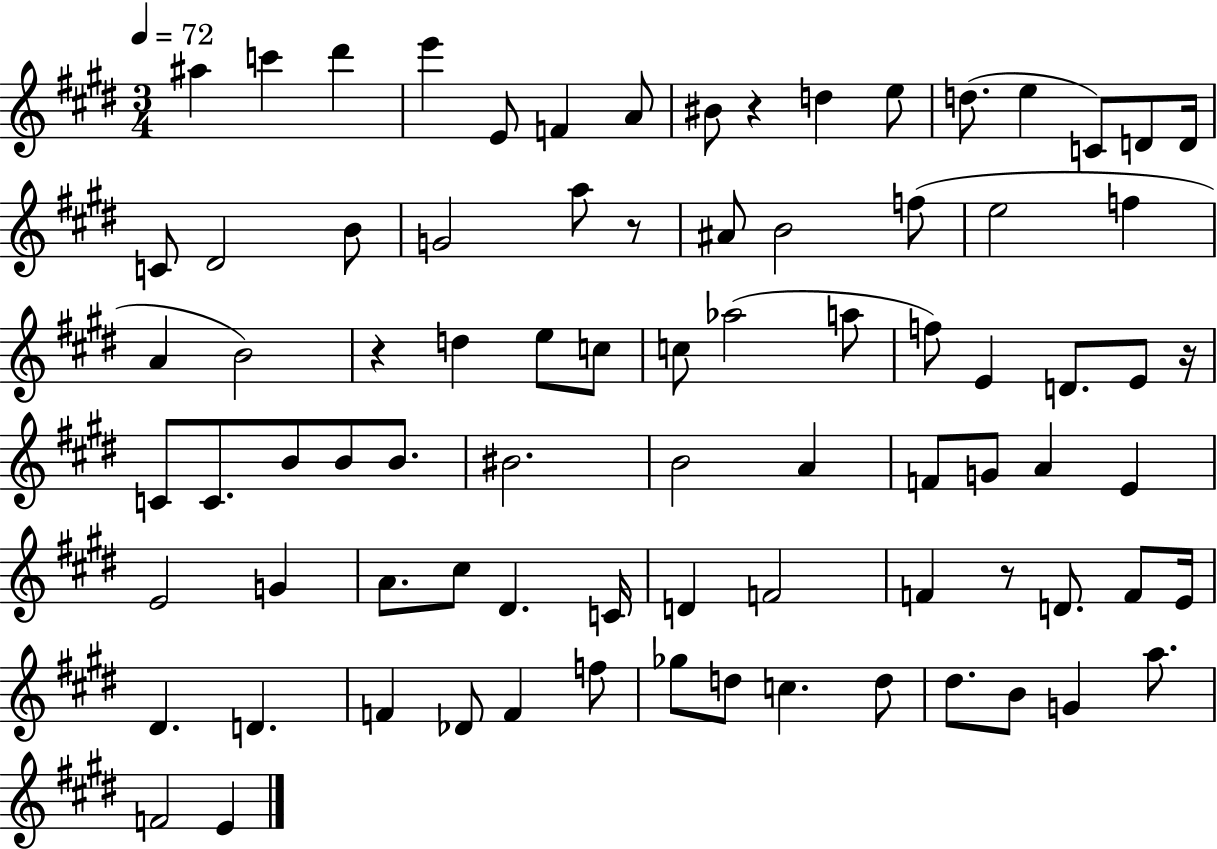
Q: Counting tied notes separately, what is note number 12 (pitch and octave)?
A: E5